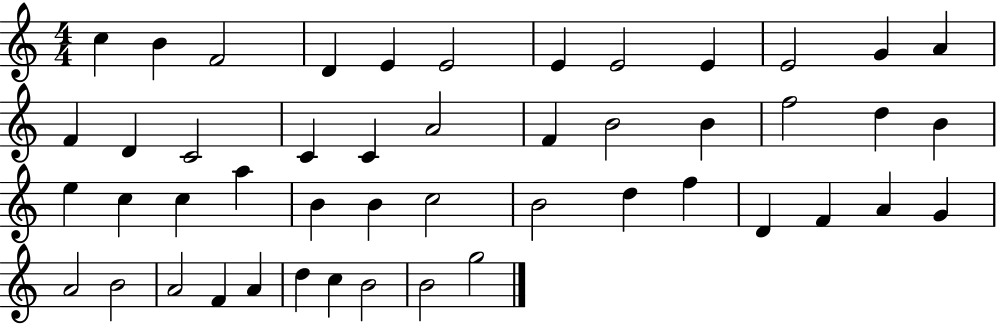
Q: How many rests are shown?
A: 0